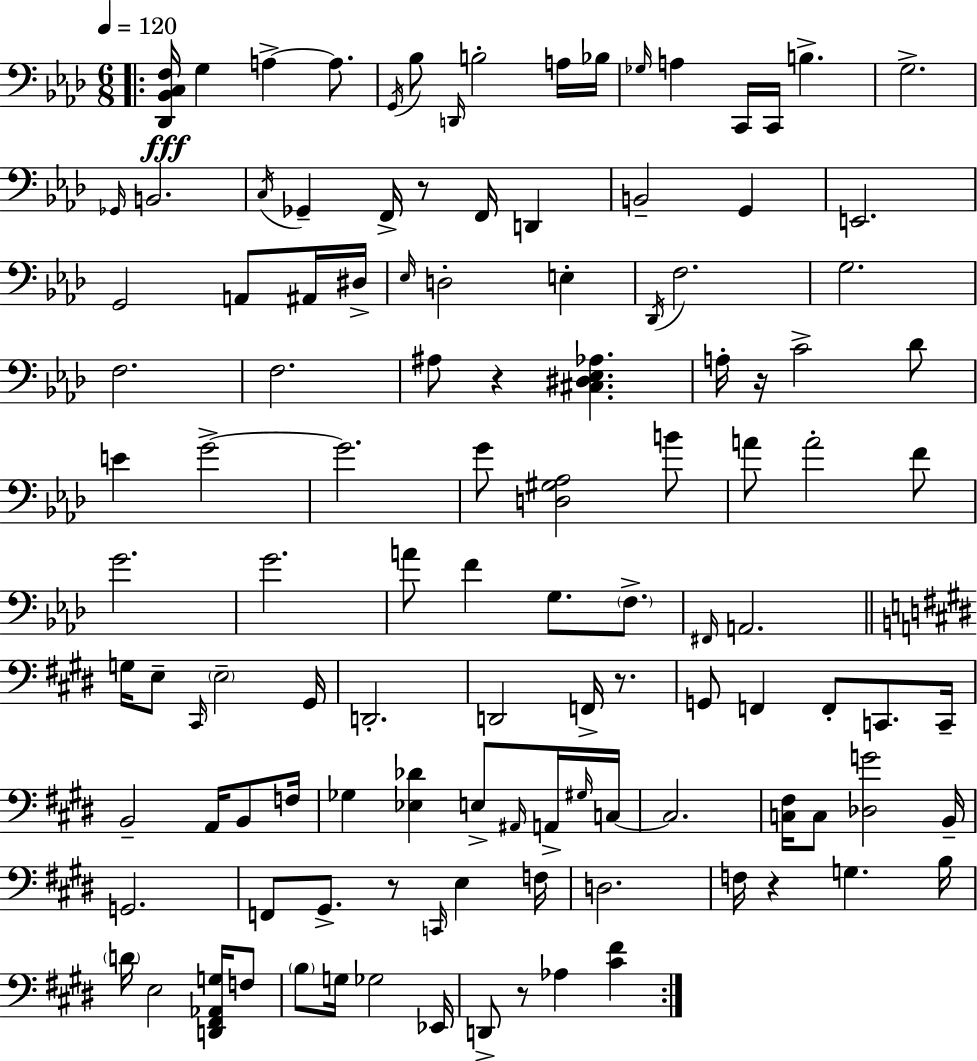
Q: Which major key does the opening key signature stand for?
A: Ab major